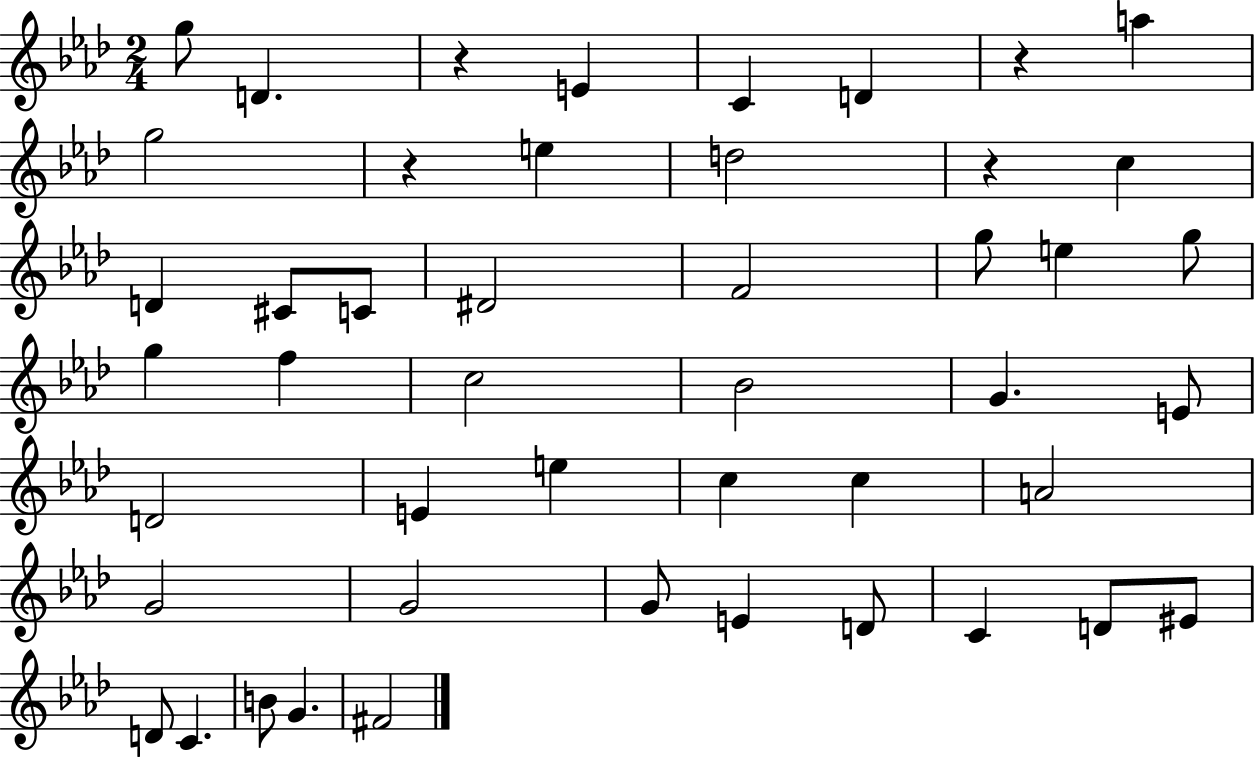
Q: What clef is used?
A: treble